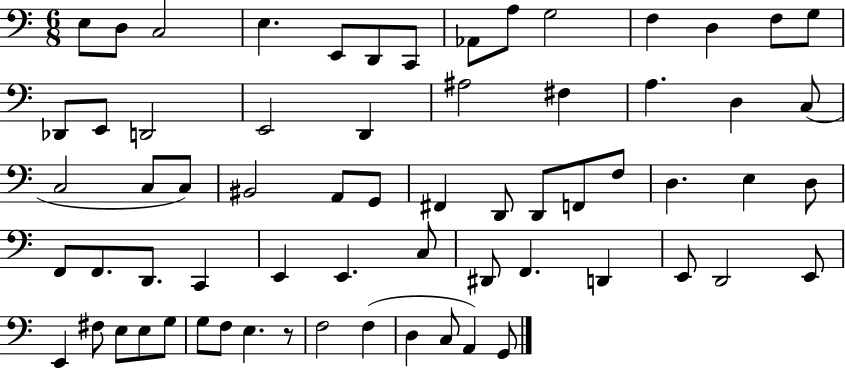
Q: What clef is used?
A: bass